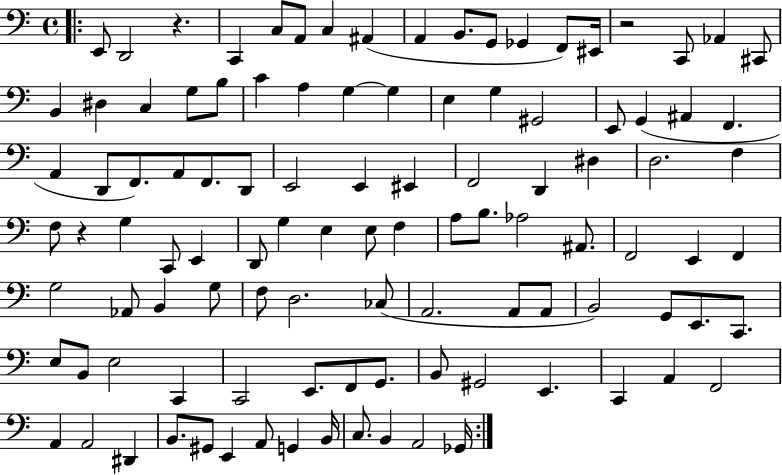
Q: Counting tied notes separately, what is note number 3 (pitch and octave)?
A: C2